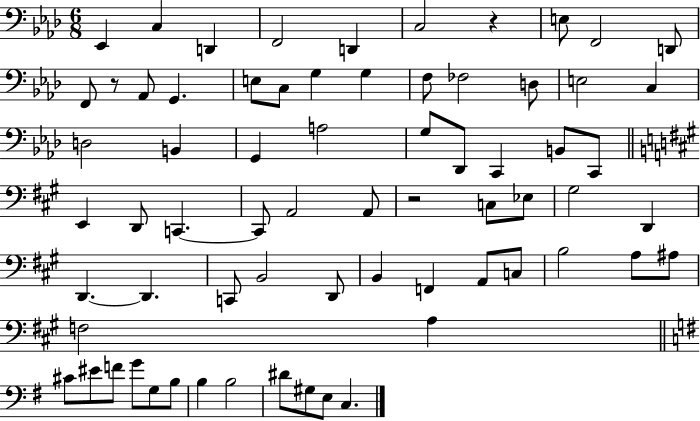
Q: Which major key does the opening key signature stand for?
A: Ab major